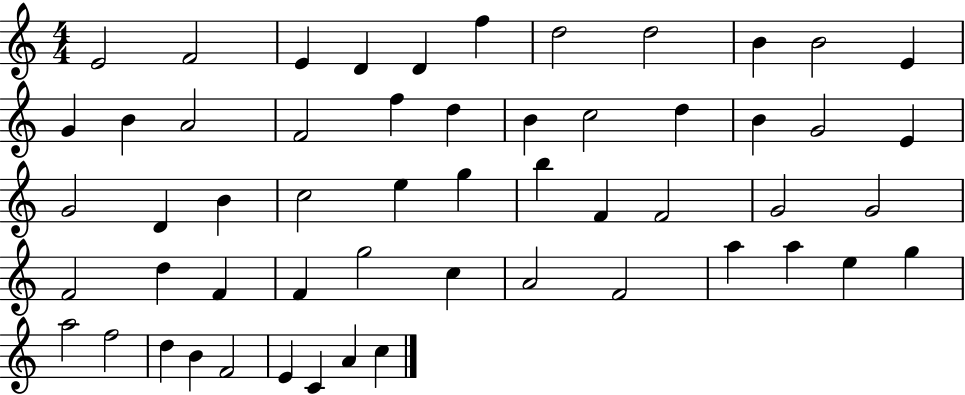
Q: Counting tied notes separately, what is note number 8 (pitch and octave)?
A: D5